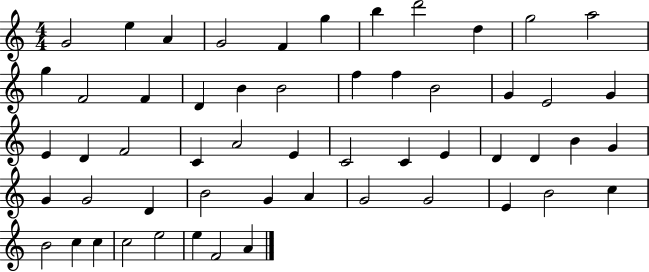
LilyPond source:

{
  \clef treble
  \numericTimeSignature
  \time 4/4
  \key c \major
  g'2 e''4 a'4 | g'2 f'4 g''4 | b''4 d'''2 d''4 | g''2 a''2 | \break g''4 f'2 f'4 | d'4 b'4 b'2 | f''4 f''4 b'2 | g'4 e'2 g'4 | \break e'4 d'4 f'2 | c'4 a'2 e'4 | c'2 c'4 e'4 | d'4 d'4 b'4 g'4 | \break g'4 g'2 d'4 | b'2 g'4 a'4 | g'2 g'2 | e'4 b'2 c''4 | \break b'2 c''4 c''4 | c''2 e''2 | e''4 f'2 a'4 | \bar "|."
}